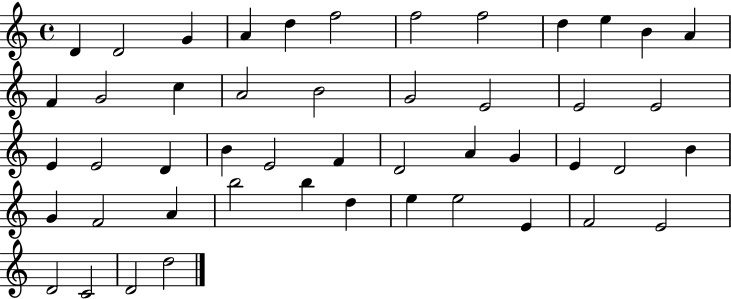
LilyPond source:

{
  \clef treble
  \time 4/4
  \defaultTimeSignature
  \key c \major
  d'4 d'2 g'4 | a'4 d''4 f''2 | f''2 f''2 | d''4 e''4 b'4 a'4 | \break f'4 g'2 c''4 | a'2 b'2 | g'2 e'2 | e'2 e'2 | \break e'4 e'2 d'4 | b'4 e'2 f'4 | d'2 a'4 g'4 | e'4 d'2 b'4 | \break g'4 f'2 a'4 | b''2 b''4 d''4 | e''4 e''2 e'4 | f'2 e'2 | \break d'2 c'2 | d'2 d''2 | \bar "|."
}